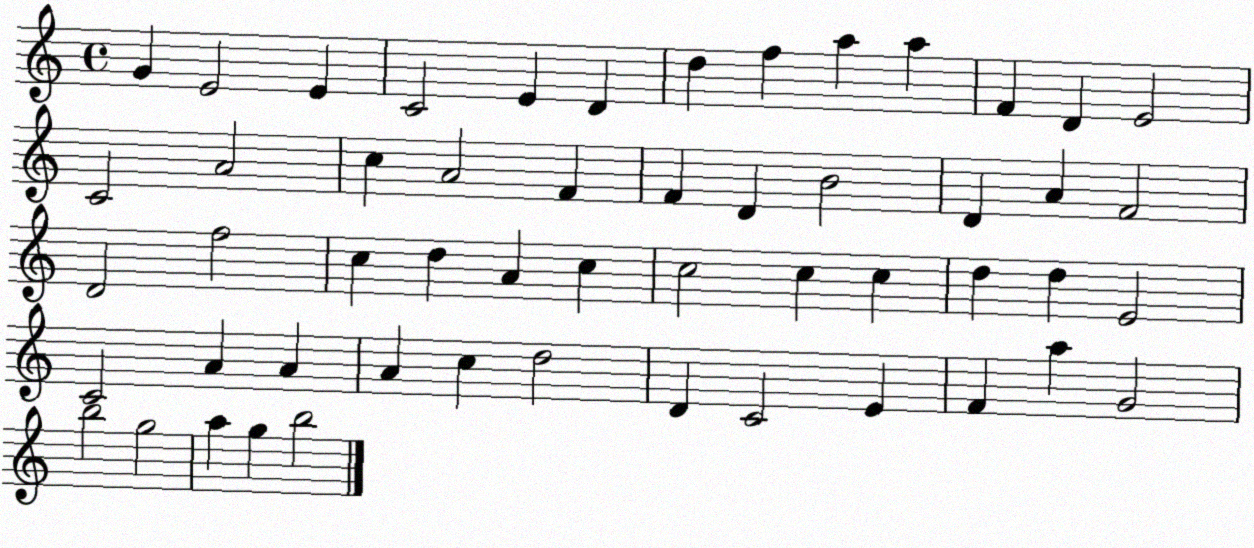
X:1
T:
M:C
L:1/8
K:C
G2 E4 E2 | C4 E2 D2 | d2 f2 a2 a2 | F2 D2 E4 |
C4 A4 | c2 A4 F2 | F2 D2 B4 | D2 A2 F4 |
D4 f4 | c2 d2 A2 c2 | c4 c2 c2 | d2 d2 E4 |
C4 A2 A2 | A2 c2 d4 | D2 C4 E2 | F2 a2 G4 |
b4 g4 | a2 g2 b4 |]